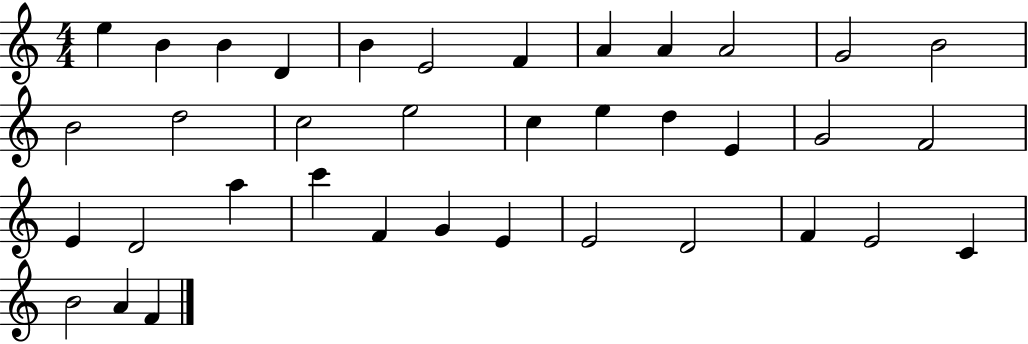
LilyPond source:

{
  \clef treble
  \numericTimeSignature
  \time 4/4
  \key c \major
  e''4 b'4 b'4 d'4 | b'4 e'2 f'4 | a'4 a'4 a'2 | g'2 b'2 | \break b'2 d''2 | c''2 e''2 | c''4 e''4 d''4 e'4 | g'2 f'2 | \break e'4 d'2 a''4 | c'''4 f'4 g'4 e'4 | e'2 d'2 | f'4 e'2 c'4 | \break b'2 a'4 f'4 | \bar "|."
}